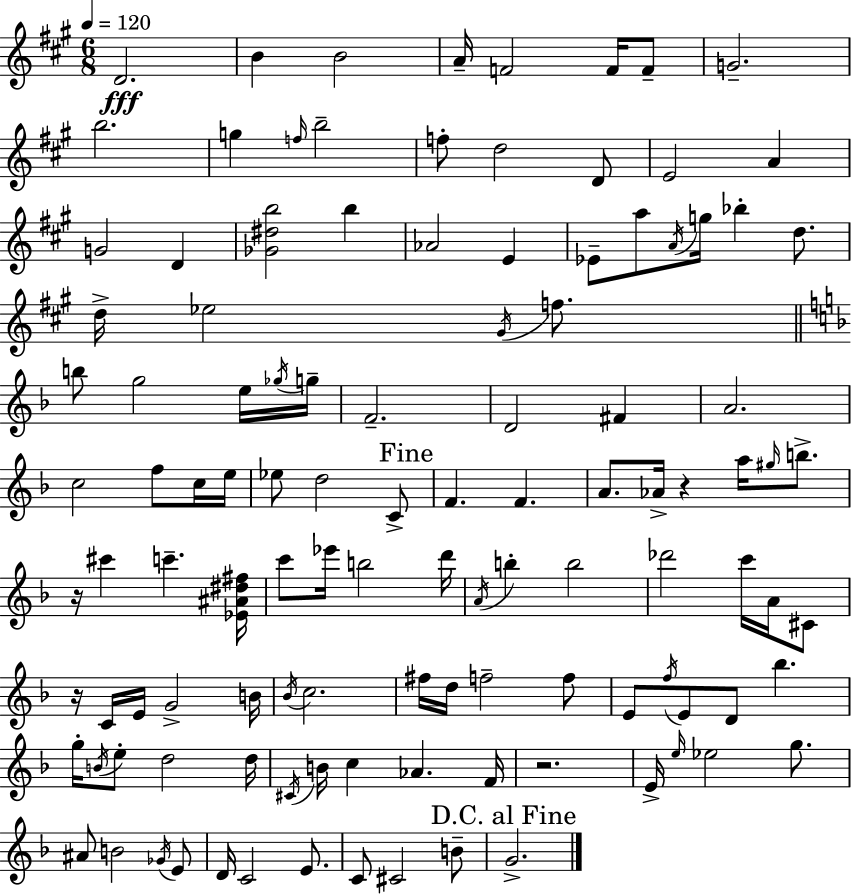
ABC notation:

X:1
T:
M:6/8
L:1/8
Q:1/4=120
K:A
!fff!D6 | B2 B4 | !tenuto!A/2 =F4 =F/2 !tenuto!=F | !tenuto!=G6 |
b6 | =g2 {=f/2} !tenuto!b4 | .=f d4 D | E4 A2 |
=G4 D2 | [_G^db]4 b2 | _A4 E2 | !tenuto!_E a {/A/2} =g/2 ._b2 d3/2 |
!accent!d/2 _e4 {/G/2} =f3/2 ||
K:Dm
=b g4 e/2 {/_g/2} !tenuto!=g/2 | !tenuto!F6 | D4 ^F2 | A6 |
c4 f c/2 e/2 | _e d4 !accent!C "^Fine"| F3 F3 | A3/2 !accent!_A/2 z2 =a/2 {^g/2} !accent!=b3/2 |
z/2 ^c'2 !tenuto!=c'3 [_E^A^d^f]/2 | c' _e'/2 =b4 d'/2 | {/A/2} .=b2 =b4 | _d'4 c'/2 A/2 ^C |
z/2 C/2 E/2 !accent!G4 =B/2 | {/B/2} c6 | ^f/2 d/2 !tenuto!=f4 =f | E {/f/2} E D b3 |
.g/2 {/=B/2} .e d4 d/2 | {/^C/2} =B/2 =c2 _A3 F/2 | z6 | !accent!E/2 {e/2} _e4 g3/2 |
^A =B4 {/_G/2} E | D/2 C4 E3/2 | C ^C4 !tenuto!=B | !accent!G6 "^D.C. al Fine"|]